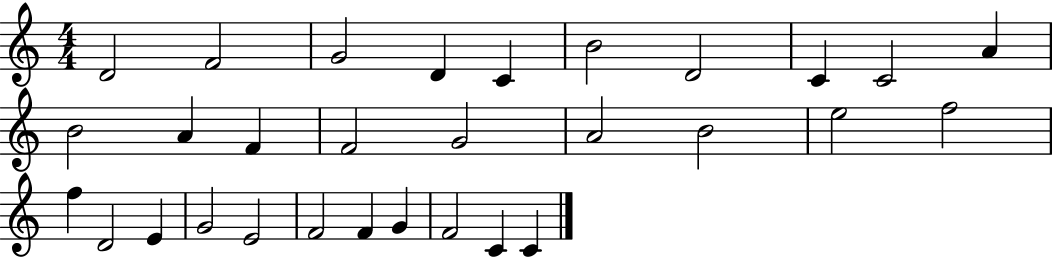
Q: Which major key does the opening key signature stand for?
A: C major